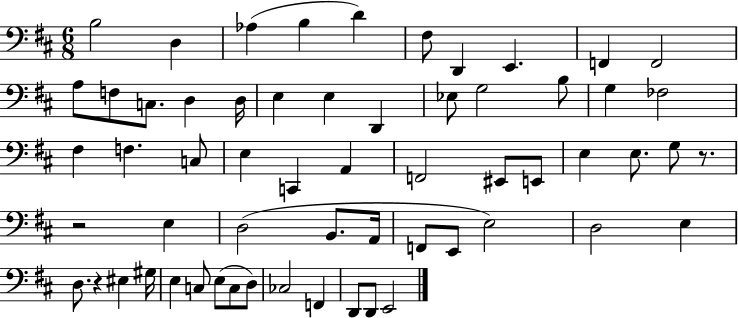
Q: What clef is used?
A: bass